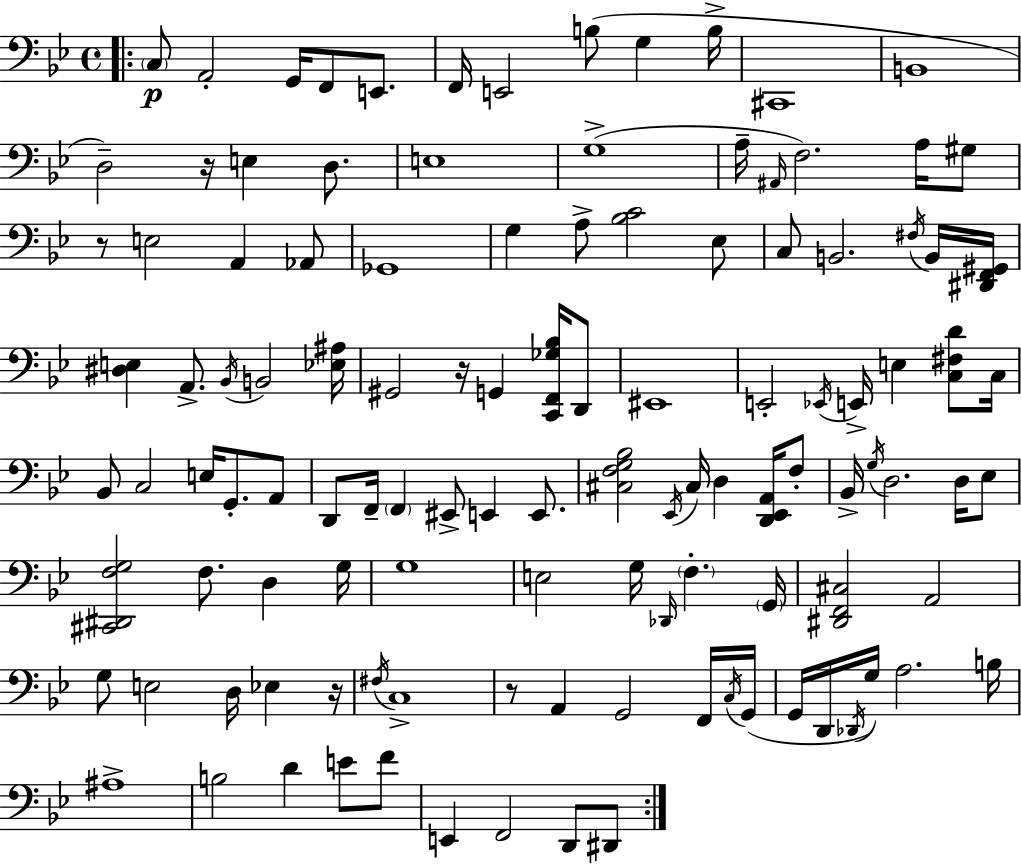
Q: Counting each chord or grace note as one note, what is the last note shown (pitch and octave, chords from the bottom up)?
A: D#2